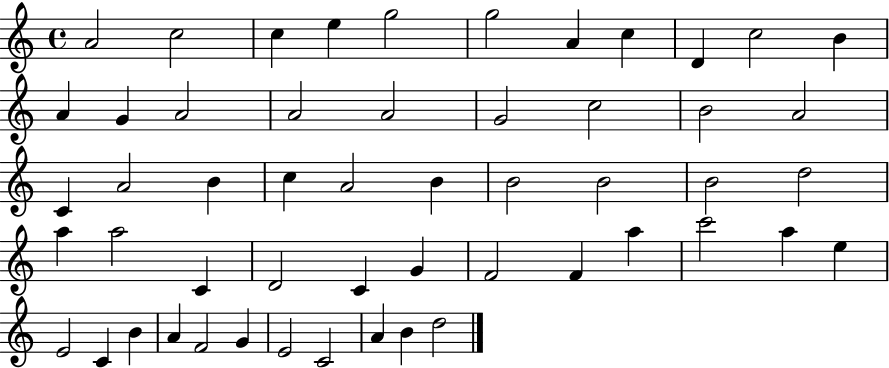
A4/h C5/h C5/q E5/q G5/h G5/h A4/q C5/q D4/q C5/h B4/q A4/q G4/q A4/h A4/h A4/h G4/h C5/h B4/h A4/h C4/q A4/h B4/q C5/q A4/h B4/q B4/h B4/h B4/h D5/h A5/q A5/h C4/q D4/h C4/q G4/q F4/h F4/q A5/q C6/h A5/q E5/q E4/h C4/q B4/q A4/q F4/h G4/q E4/h C4/h A4/q B4/q D5/h